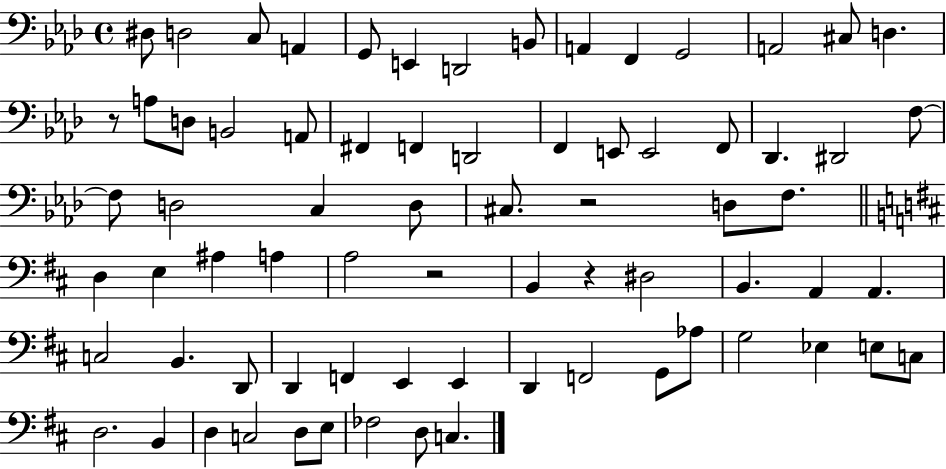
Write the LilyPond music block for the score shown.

{
  \clef bass
  \time 4/4
  \defaultTimeSignature
  \key aes \major
  dis8 d2 c8 a,4 | g,8 e,4 d,2 b,8 | a,4 f,4 g,2 | a,2 cis8 d4. | \break r8 a8 d8 b,2 a,8 | fis,4 f,4 d,2 | f,4 e,8 e,2 f,8 | des,4. dis,2 f8~ | \break f8 d2 c4 d8 | cis8. r2 d8 f8. | \bar "||" \break \key d \major d4 e4 ais4 a4 | a2 r2 | b,4 r4 dis2 | b,4. a,4 a,4. | \break c2 b,4. d,8 | d,4 f,4 e,4 e,4 | d,4 f,2 g,8 aes8 | g2 ees4 e8 c8 | \break d2. b,4 | d4 c2 d8 e8 | fes2 d8 c4. | \bar "|."
}